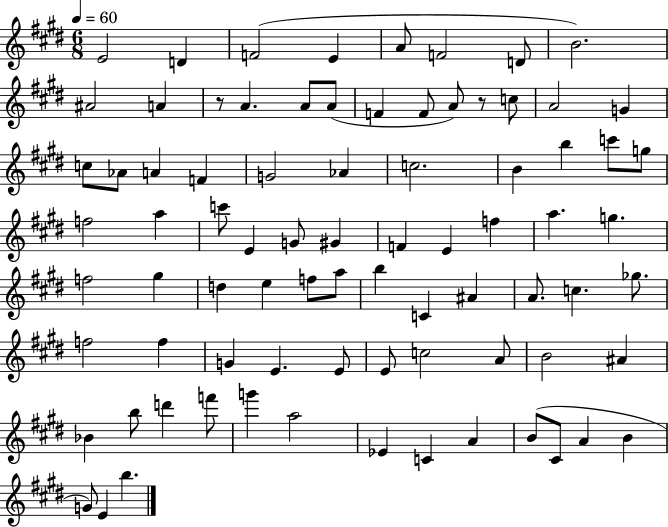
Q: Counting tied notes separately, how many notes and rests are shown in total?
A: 81